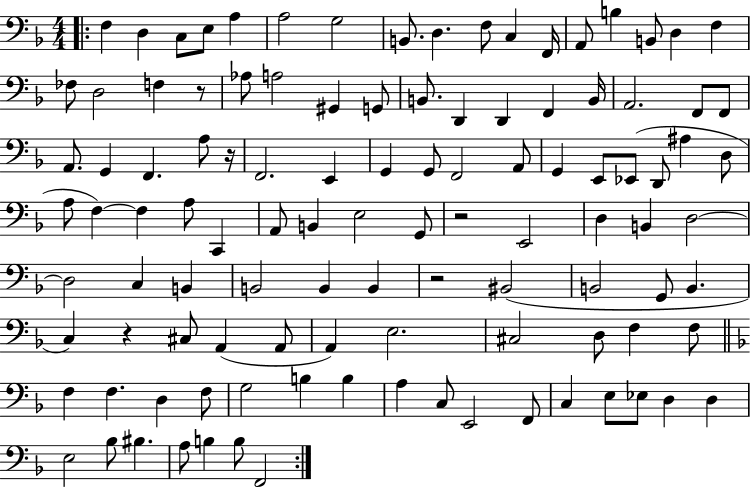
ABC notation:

X:1
T:
M:4/4
L:1/8
K:F clef=bass
|: F,2 D,2 C, E, A,2 | A,4 G,4 | =B,,3/2 D,3 F, C,2 F,,/2 | A,, =B,2 =B,, D,2 F,2 |
_F, D,4 =F,2 z | _A, =A,4 ^G,,2 =G,, | =B,,3/2 D,,2 D,,2 F,,2 =B,,/2 | A,,6 F,, F,, |
A,,3/2 G,,2 F,,3 A, z/2 | F,,6 E,,2 | G,,2 G,, F,,4 A,, | G,,2 E,, (_E,, D,, ^A,2 D, |
A, F,2-) F,2 A, C,,2 | A,, =B,,2 E,4 G,, | z4 E,,4 | D,2 =B,,2 D,4- |
D,4 C,2 =B,,2 | =B,,4 =B,,2 =B,,2 | z4 (^B,,4 | =B,,4 G,, =B,,3 |
C,2) z2 ^C, (A,,2 A,, | A,,2) E,6 | ^C,4 D, F,2 F, ||
K:F clef=bass
F,2 F,3 D,2 F, | G,4 =B,2 =B,2 | A,2 C, E,,4 F,, | C,2 E, _E, D,2 D,2 |
E,4 B, ^B,3 | A, =B,2 =B, F,,4 :|